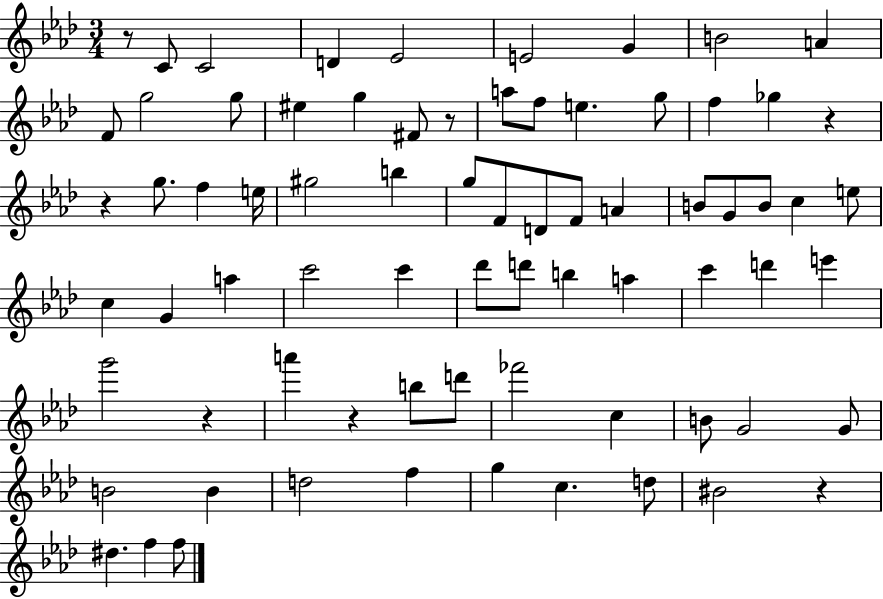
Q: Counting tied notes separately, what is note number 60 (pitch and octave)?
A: F5